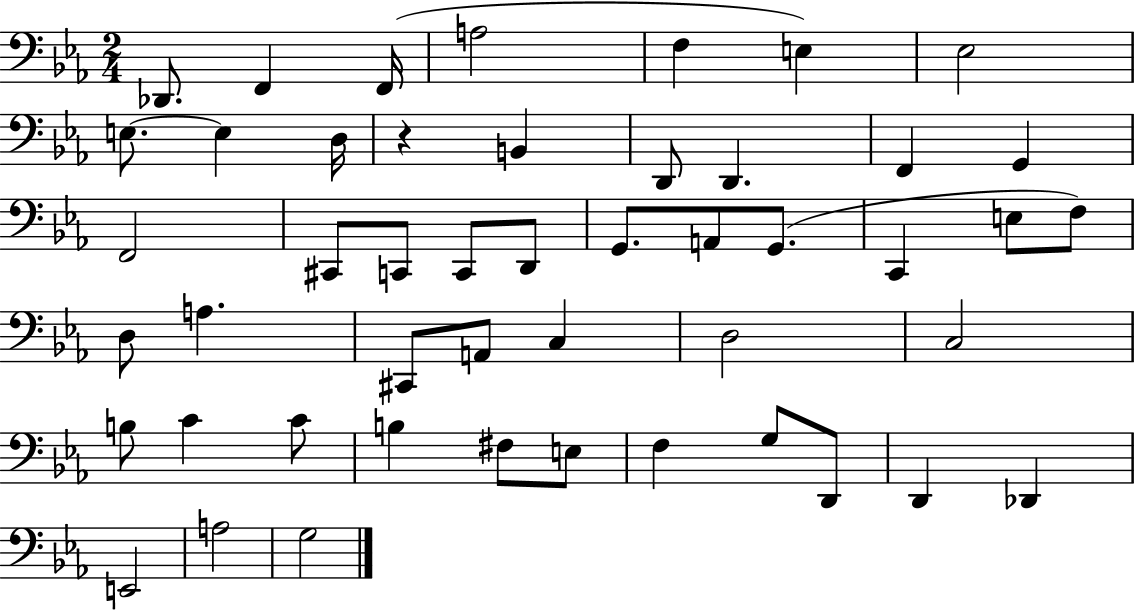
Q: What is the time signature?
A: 2/4